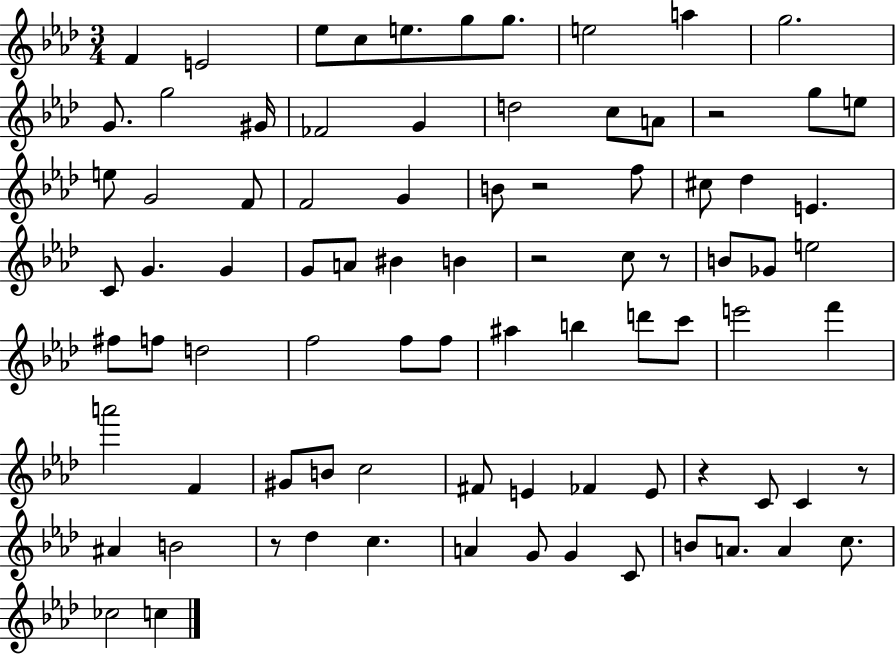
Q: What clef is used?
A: treble